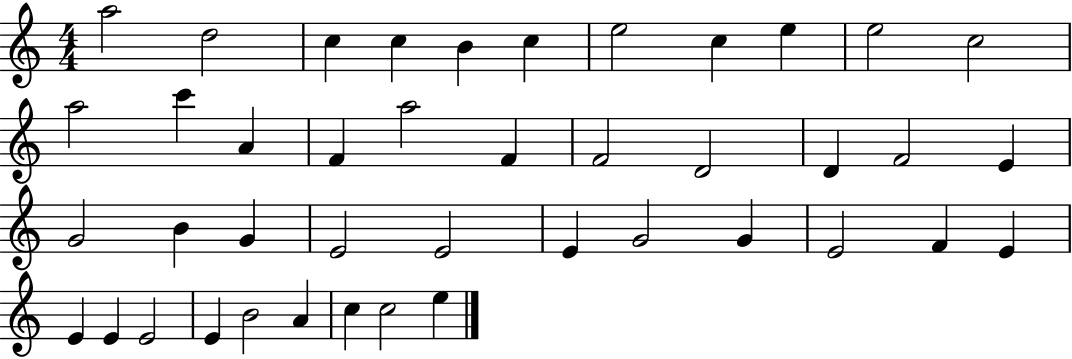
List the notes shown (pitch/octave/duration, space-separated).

A5/h D5/h C5/q C5/q B4/q C5/q E5/h C5/q E5/q E5/h C5/h A5/h C6/q A4/q F4/q A5/h F4/q F4/h D4/h D4/q F4/h E4/q G4/h B4/q G4/q E4/h E4/h E4/q G4/h G4/q E4/h F4/q E4/q E4/q E4/q E4/h E4/q B4/h A4/q C5/q C5/h E5/q